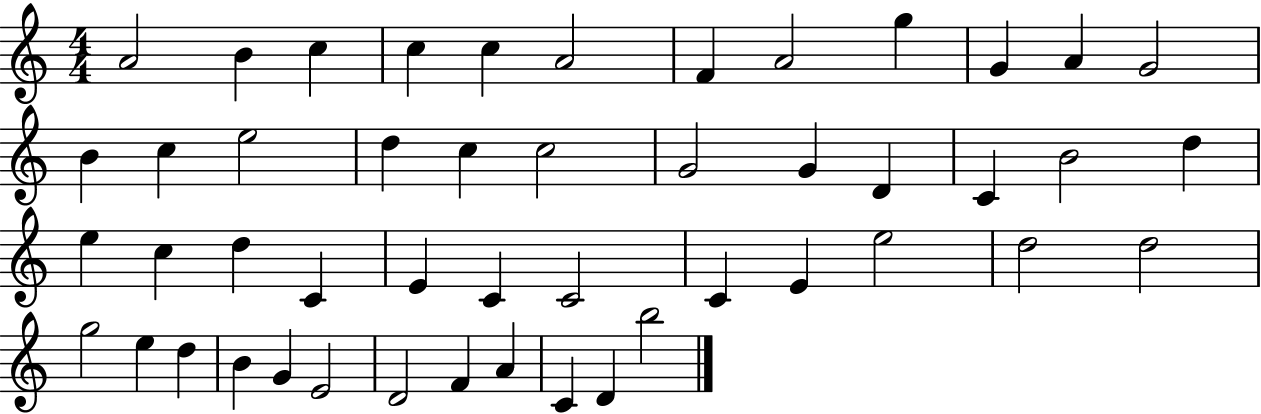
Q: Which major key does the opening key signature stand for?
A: C major